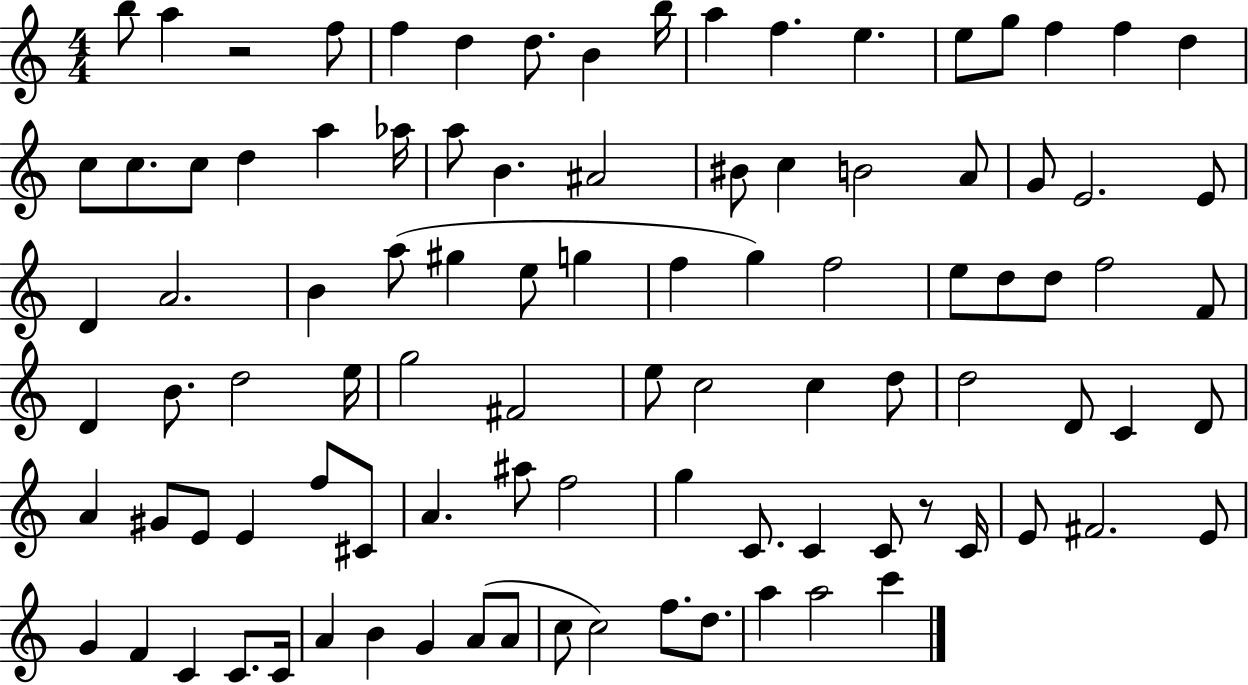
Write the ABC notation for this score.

X:1
T:
M:4/4
L:1/8
K:C
b a2 z4 f | f2 d2 d3/2 B2 b/2 | a2 f3 e3 | e g f2 f2 d2 |
c c3/2 c d2 a2 _a/2 | a B3 ^A4 | ^B c2 =B4 A | G E6 E |
D2 A6 | B2 (a ^g2 e =g2 | f2 g2) f4 | e d d f4 F |
D2 B3/2 d4 e/2 | g4 ^F4 | e c4 c2 d | d4 D C2 D |
A2 ^G E E2 f ^C | A3 ^a f4 | g2 C3/2 C2 C z C/2 | E ^F6 E |
G2 F2 C2 C3/2 C/2 | A2 B2 G2 (A A | c c4) f3/2 d3/2 | a2 a4 c'2 |]